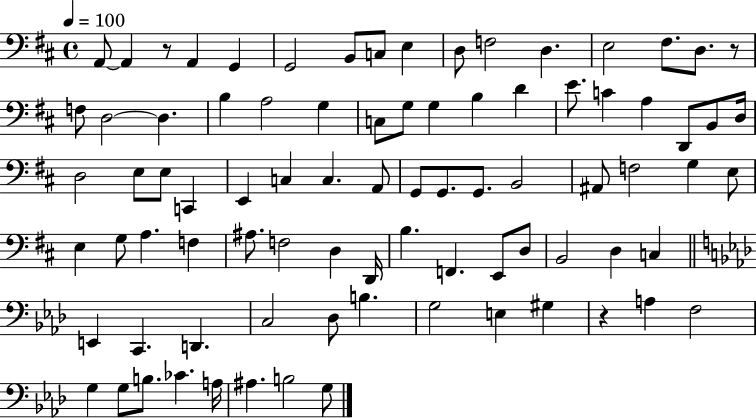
{
  \clef bass
  \time 4/4
  \defaultTimeSignature
  \key d \major
  \tempo 4 = 100
  a,8~ a,4 r8 a,4 g,4 | g,2 b,8 c8 e4 | d8 f2 d4. | e2 fis8. d8. r8 | \break f8 d2~ d4. | b4 a2 g4 | c8 g8 g4 b4 d'4 | e'8. c'4 a4 d,8 b,8 d16 | \break d2 e8 e8 c,4 | e,4 c4 c4. a,8 | g,8 g,8. g,8. b,2 | ais,8 f2 g4 e8 | \break e4 g8 a4. f4 | ais8. f2 d4 d,16 | b4. f,4. e,8 d8 | b,2 d4 c4 | \break \bar "||" \break \key aes \major e,4 c,4. d,4. | c2 des8 b4. | g2 e4 gis4 | r4 a4 f2 | \break g4 g8 b8. ces'4. a16 | ais4. b2 g8 | \bar "|."
}